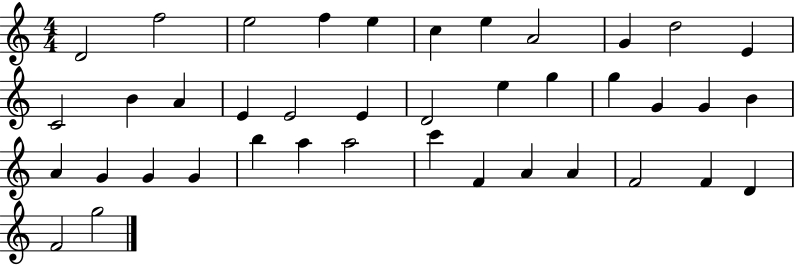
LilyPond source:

{
  \clef treble
  \numericTimeSignature
  \time 4/4
  \key c \major
  d'2 f''2 | e''2 f''4 e''4 | c''4 e''4 a'2 | g'4 d''2 e'4 | \break c'2 b'4 a'4 | e'4 e'2 e'4 | d'2 e''4 g''4 | g''4 g'4 g'4 b'4 | \break a'4 g'4 g'4 g'4 | b''4 a''4 a''2 | c'''4 f'4 a'4 a'4 | f'2 f'4 d'4 | \break f'2 g''2 | \bar "|."
}